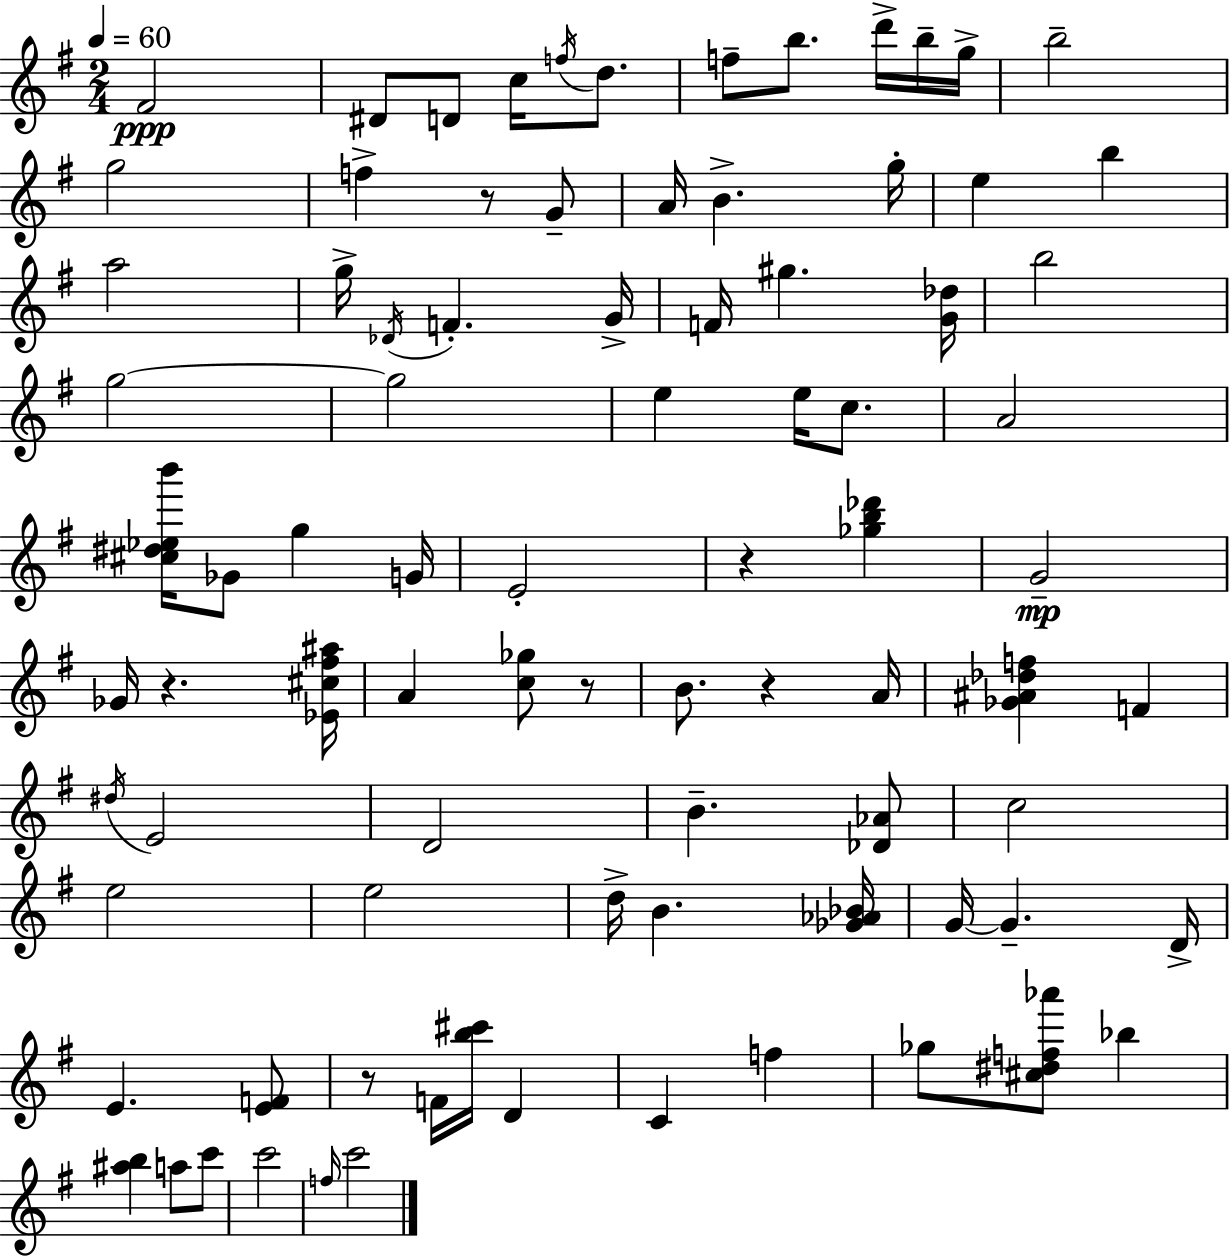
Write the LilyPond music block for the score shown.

{
  \clef treble
  \numericTimeSignature
  \time 2/4
  \key g \major
  \tempo 4 = 60
  fis'2\ppp | dis'8 d'8 c''16 \acciaccatura { f''16 } d''8. | f''8-- b''8. d'''16-> b''16-- g''16-> | b''2-- | \break g''2 | f''4-> r8 g'8-- | a'16 b'4.-> g''16-. | e''4 b''4 | \break a''2 | g''16-> \acciaccatura { des'16 } f'4.-. g'16-> | f'16 gis''4. <g' des''>16 | b''2 | \break g''2~ | g''2 | e''4 e''16 c''8. | a'2 | \break <cis'' dis'' ees'' b'''>16 ges'8 g''4 g'16 | e'2-. | r4 <ges'' b'' des'''>4 | g'2--\mp | \break ges'16 r4. <ees' cis'' fis'' ais''>16 | a'4 <c'' ges''>8 r8 | b'8. r4 a'16 | <ges' ais' des'' f''>4 f'4 | \break \acciaccatura { dis''16 } e'2 | d'2 | b'4.-- <des' aes'>8 | c''2 | \break e''2 | e''2 | d''16-> b'4. <ges' aes' bes'>16 | g'16~ g'4.-- d'16-> | \break e'4. <e' f'>8 | r8 f'16 <b'' cis'''>16 d'4 | c'4 f''4 | ges''8 <cis'' dis'' f'' aes'''>8 bes''4 | \break <ais'' b''>4 a''8 c'''8 | c'''2 | \grace { f''16 } c'''2 | \bar "|."
}